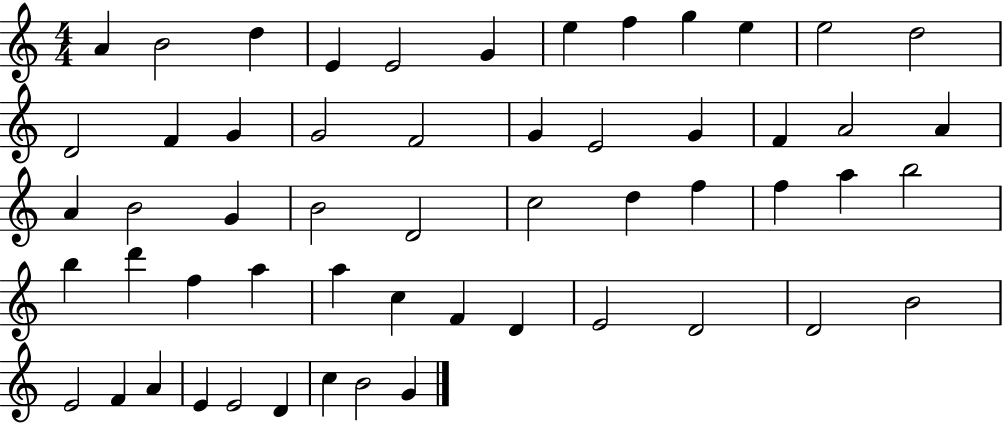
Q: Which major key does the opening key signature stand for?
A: C major